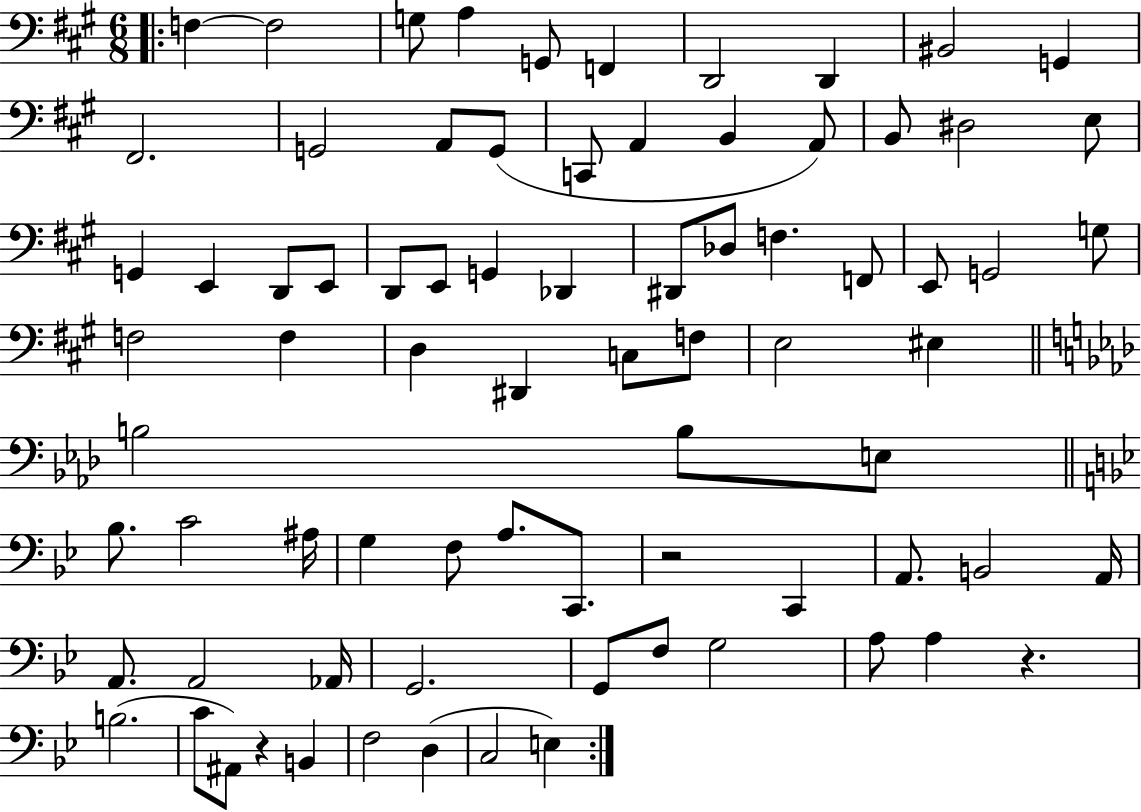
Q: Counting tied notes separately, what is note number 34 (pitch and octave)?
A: E2